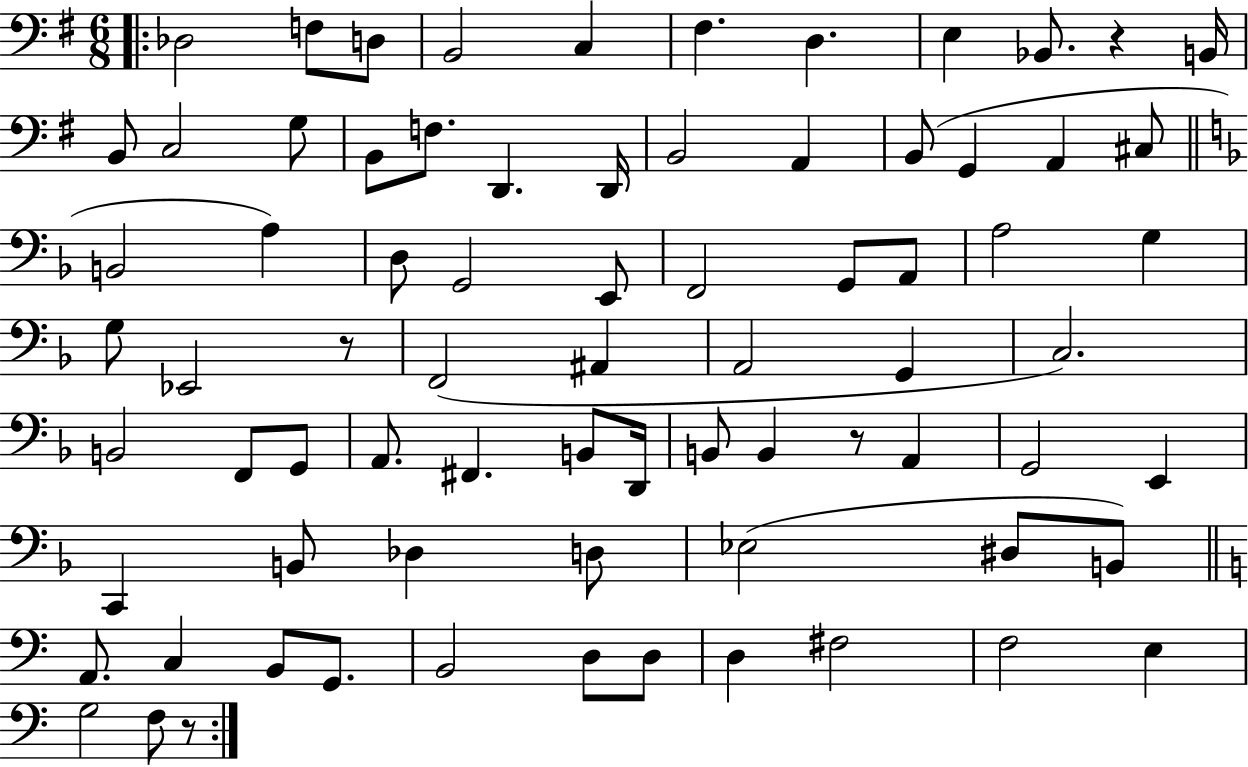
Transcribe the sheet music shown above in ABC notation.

X:1
T:
M:6/8
L:1/8
K:G clef=bass
|: _D,4 =F, =D, | B,,4 C,2 | F,3 D,3 | E,2 _B,,3/2 z2 =B,,/2 |
B,, C,4 G, | B,, =F,3/2 D,,3 D,,/2 | B,,4 A,,2 | (B,, G,,2 A,,2 ^C, ||
K:Dm clef=bass
=B,,4 A,2) | D, G,,4 E,, | F,,4 G,, A,, | A,4 G,2 |
G, _E,,4 z | (F,,4 ^A,,2 | A,,4 G,,2 | C,6) |
=B,,4 F,, G,, | A,,3/2 ^F,,3 =B,, D,,/2 | =B,, =B,,2 z A,,2 | G,,4 E,,2 |
C,,2 =B,, _D,2 =D, | (_E,4 ^D, =B,,) ||
K:Am clef=bass
A,,3/2 C,2 B,, G,,3/2 | B,,4 D, D, | D,2 ^F,4 | F,4 E,2 |
G,4 F, z :|